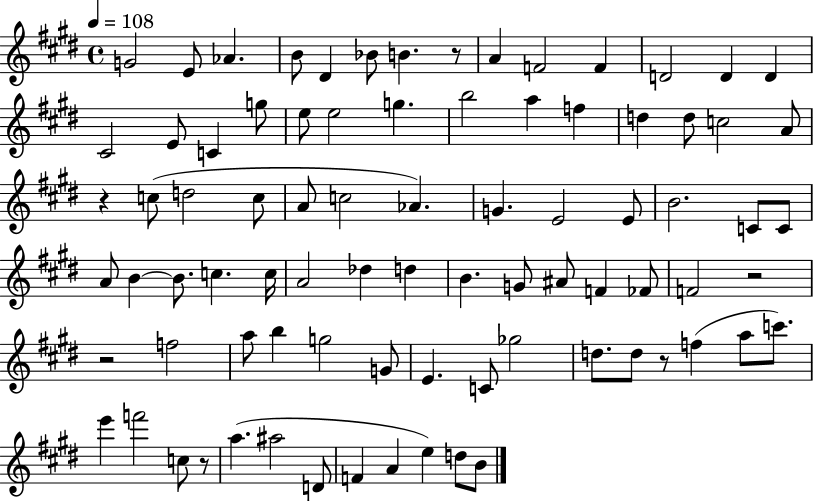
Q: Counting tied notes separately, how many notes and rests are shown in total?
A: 83